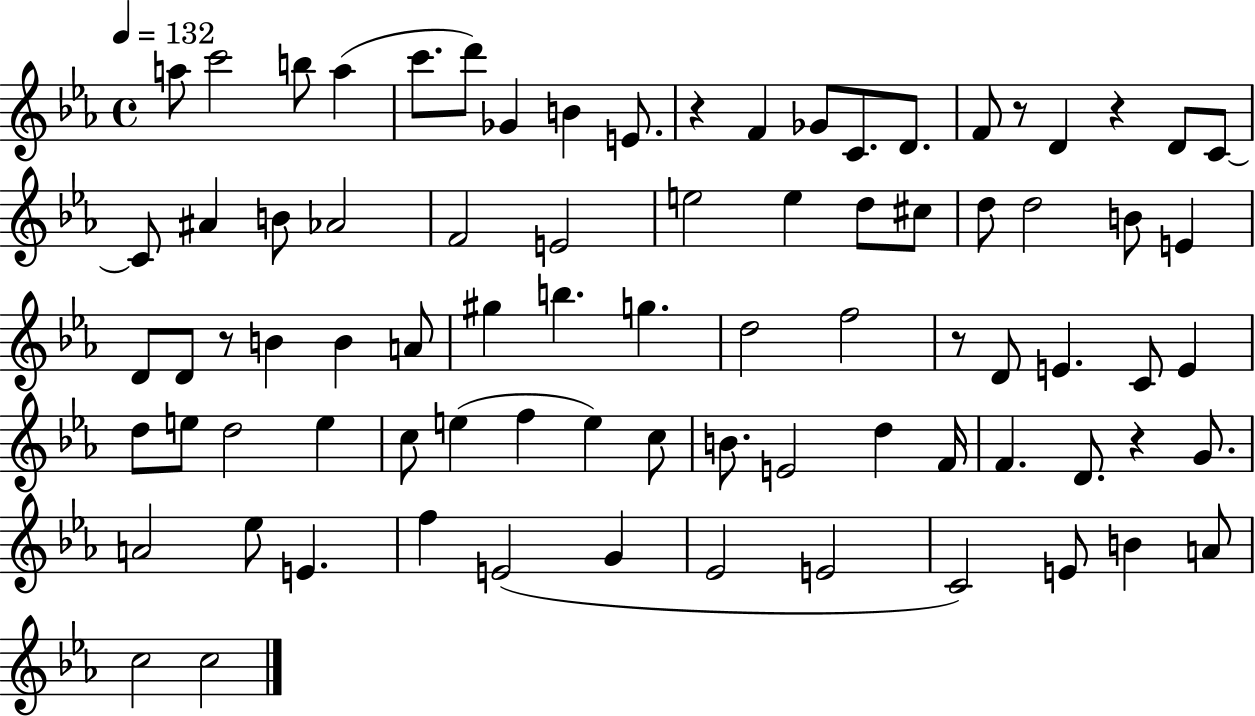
X:1
T:
M:C
L:1/8
Q:1/4=132
K:Eb
=a c'4 =b (=a2 | c'3/2 d') _G2 =B2 =E3/2 | z2 F2 _G C3/2 D3/2 | F z D2 z2 D C- |
C ^A2 =B _A4 | F4 =E4 | =e4 =e2 d ^c | d d4 =B =E2 |
D D z =B2 =B2 =A | ^g2 =b3 =g3 | d4 f4 | z D =E3 C =E2 |
d =e d4 =e2 | c (=e2 f2 =e2) c | =B3/2 =E4 d2 F/2 | F3 D3/2 z2 G3/2 |
=A4 e =E3 | f2 (=E4 G2 | E4 =E4 | C4) =E =B2 =A |
c4 c4 |]